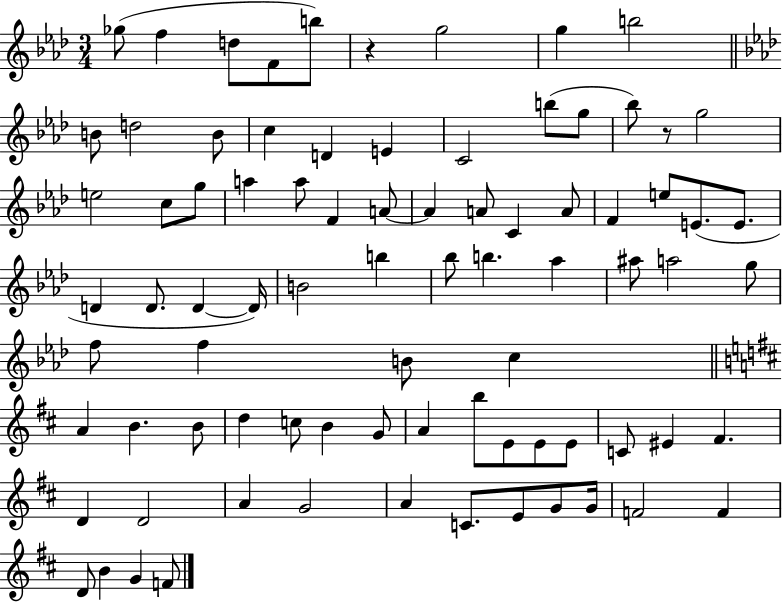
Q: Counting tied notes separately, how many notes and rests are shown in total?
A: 82